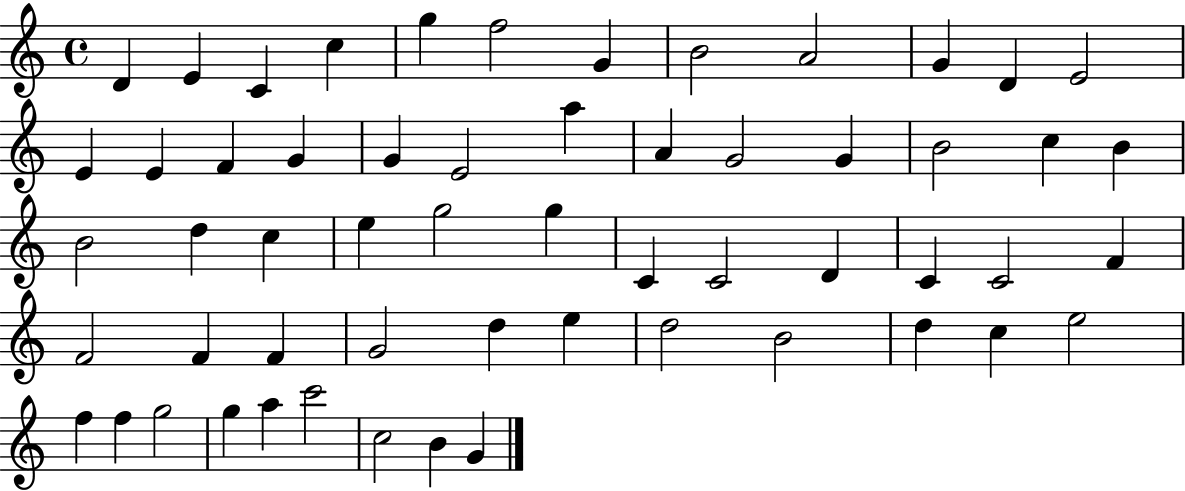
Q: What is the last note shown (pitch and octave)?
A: G4